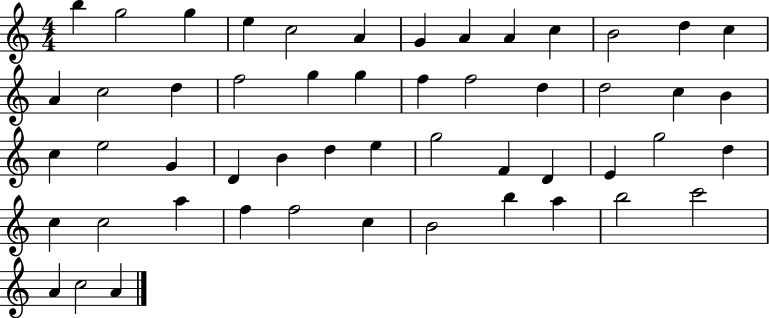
X:1
T:
M:4/4
L:1/8
K:C
b2 g4 g2 | e2 c4 A2 | G2 A2 A2 c2 | B4 d2 c2 |
A2 c4 d2 | f4 g2 g2 | f2 f4 d2 | d4 c2 B2 |
c2 e4 G2 | D2 B2 d2 e2 | g4 F2 D2 | E2 g4 d2 |
c2 c4 a2 | f2 f4 c2 | B4 b2 a2 | b4 c'4 |
A2 c4 A2 |]